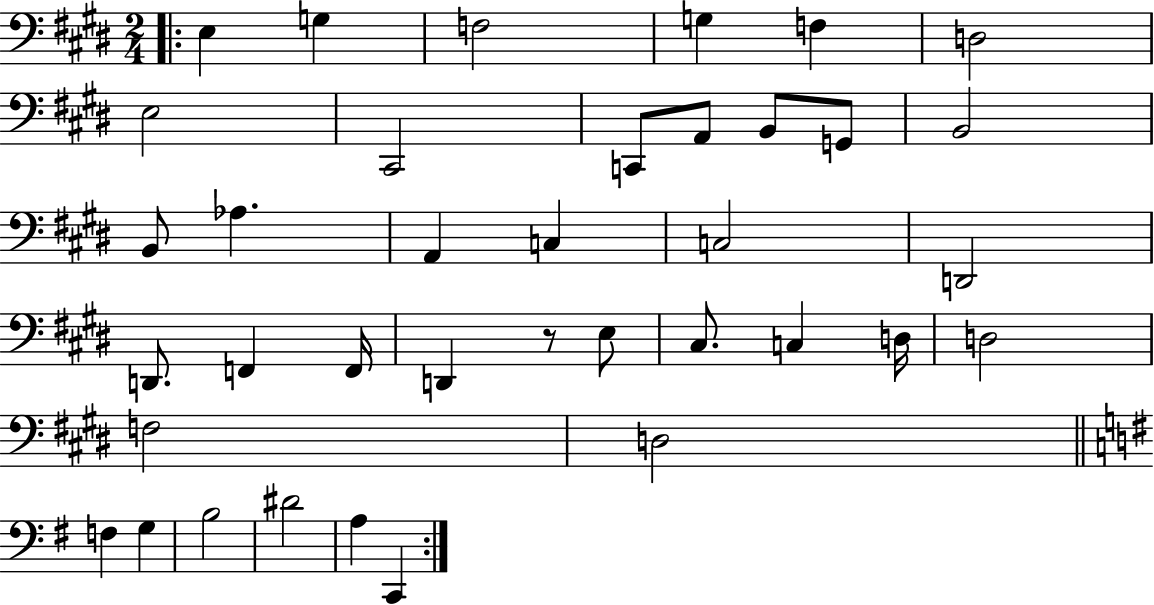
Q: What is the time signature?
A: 2/4